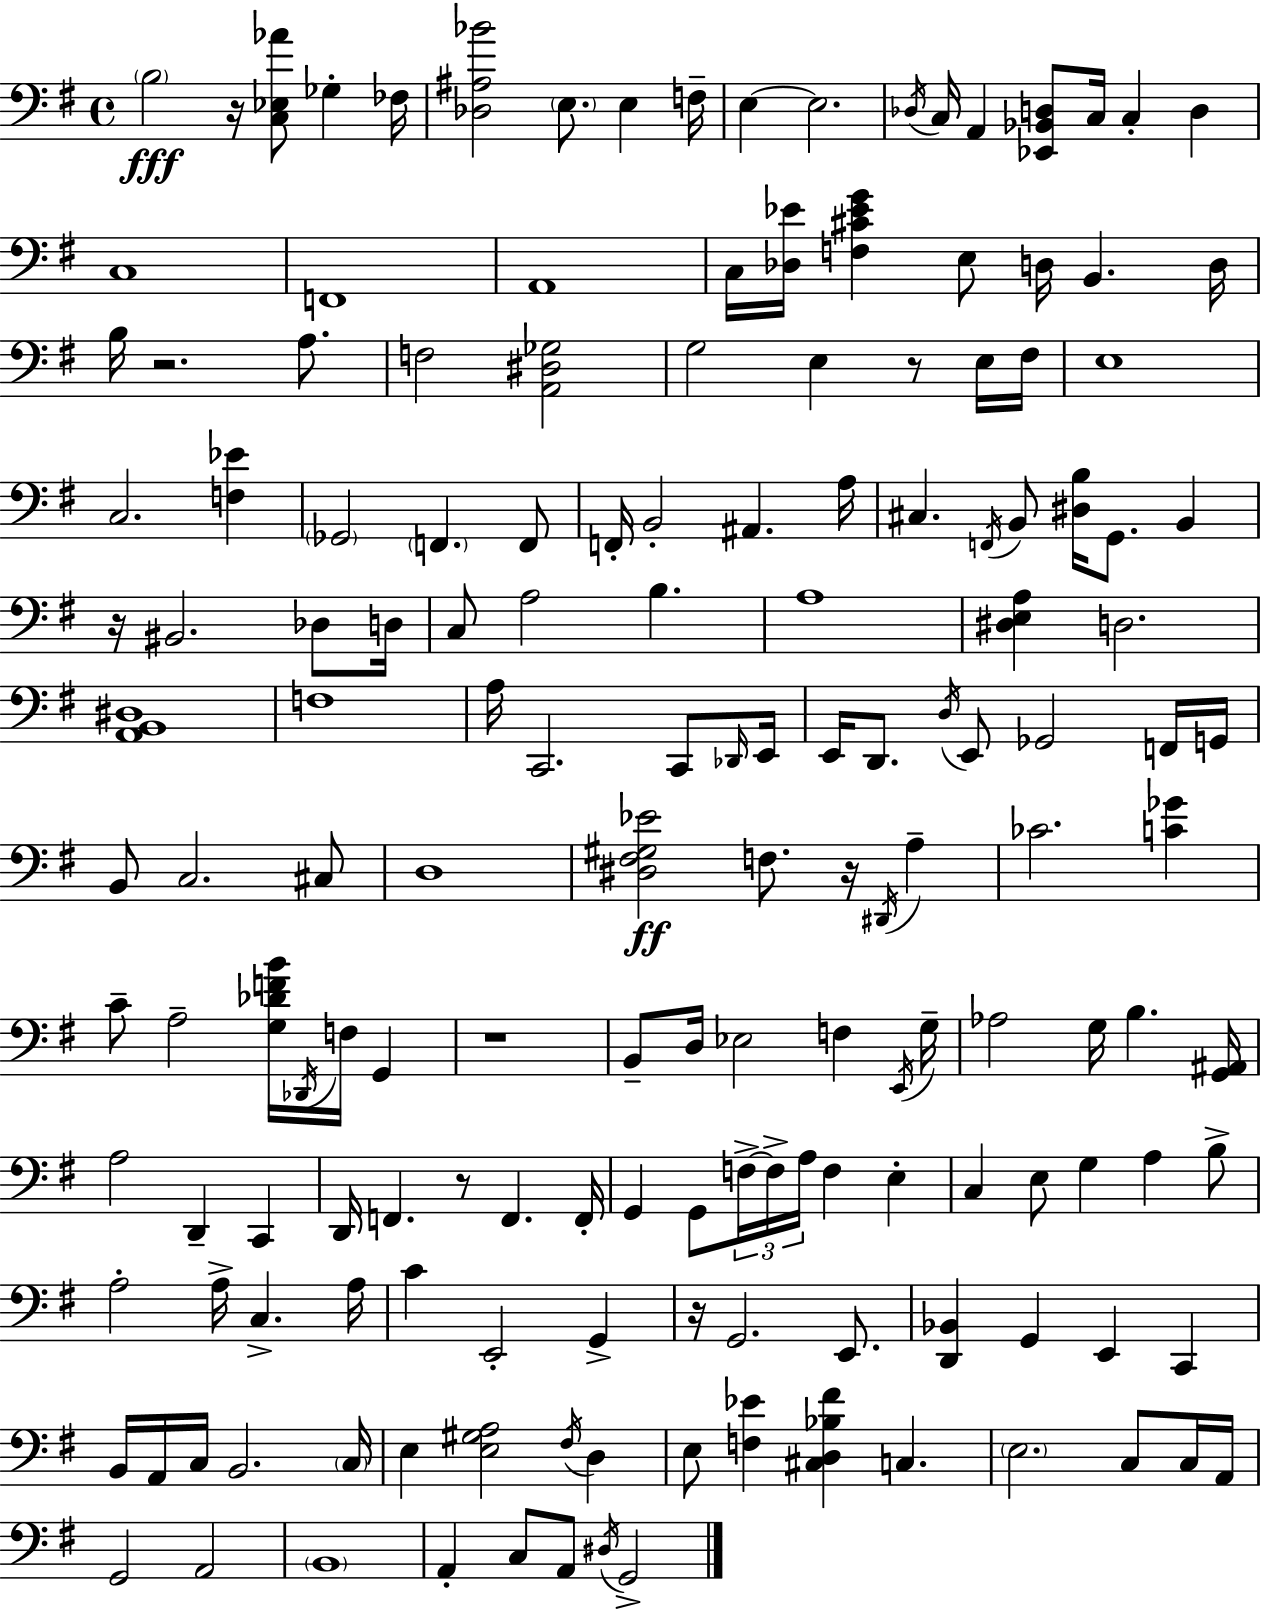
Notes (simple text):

B3/h R/s [C3,Eb3,Ab4]/e Gb3/q Fb3/s [Db3,A#3,Bb4]/h E3/e. E3/q F3/s E3/q E3/h. {Db3/s} C3/s A2/q [Eb2,Bb2,D3]/e C3/s C3/q D3/q C3/w F2/w A2/w C3/s [Db3,Eb4]/s [F3,C#4,Eb4,G4]/q E3/e D3/s B2/q. D3/s B3/s R/h. A3/e. F3/h [A2,D#3,Gb3]/h G3/h E3/q R/e E3/s F#3/s E3/w C3/h. [F3,Eb4]/q Gb2/h F2/q. F2/e F2/s B2/h A#2/q. A3/s C#3/q. {F2/s} B2/e [D#3,B3]/s G2/e. B2/q R/s B#2/h. Db3/e D3/s C3/e A3/h B3/q. A3/w [D#3,E3,A3]/q D3/h. [A2,B2,D#3]/w F3/w A3/s C2/h. C2/e {Db2/s} E2/s E2/s D2/e. {D3/s} E2/e Gb2/h F2/s G2/s B2/e C3/h. C#3/e D3/w [D#3,F#3,G#3,Eb4]/h F3/e. R/s {D#2/s} A3/q Cb4/h. [C4,Gb4]/q C4/e A3/h [G3,Db4,F4,B4]/s {Db2/s} F3/s G2/q R/w B2/e D3/s Eb3/h F3/q {E2/s} G3/s Ab3/h G3/s B3/q. [G2,A#2]/s A3/h D2/q C2/q D2/s F2/q. R/e F2/q. F2/s G2/q G2/e 3(F3/s F3/s A3/s) F3/q E3/q C3/q E3/e G3/q A3/q B3/e A3/h A3/s C3/q. A3/s C4/q E2/h G2/q R/s G2/h. E2/e. [D2,Bb2]/q G2/q E2/q C2/q B2/s A2/s C3/s B2/h. C3/s E3/q [E3,G#3,A3]/h {F#3/s} D3/q E3/e [F3,Eb4]/q [C#3,D3,Bb3,F#4]/q C3/q. E3/h. C3/e C3/s A2/s G2/h A2/h B2/w A2/q C3/e A2/e {D#3/s} G2/h